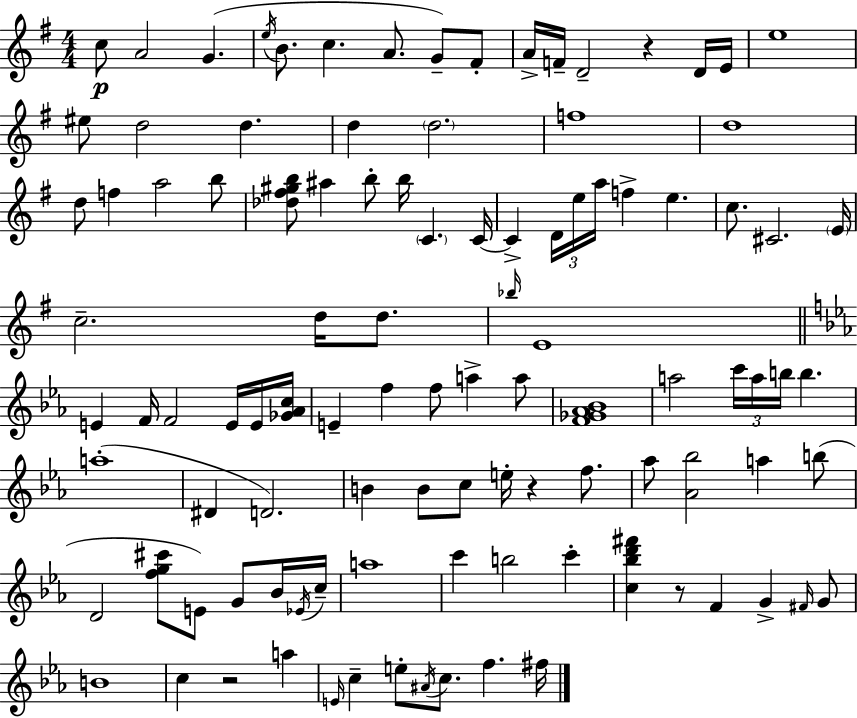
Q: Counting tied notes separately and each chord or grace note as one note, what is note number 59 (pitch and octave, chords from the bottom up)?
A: A5